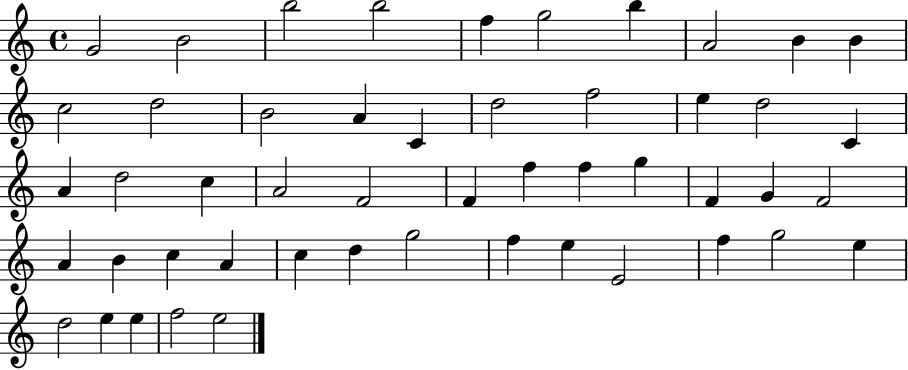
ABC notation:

X:1
T:
M:C
L:1/8
K:C
G4 B4 | b4 b4 | f2 g4 b2 | A4 B2 B2 |
c4 d4 | B4 A2 C2 | d4 f4 | e2 d4 C2 |
A2 d4 c2 | A4 F4 | F2 f2 f2 g2 | F2 G2 F4 |
A2 B2 c2 A2 | c2 d2 g4 | f2 e2 E4 | f2 g4 e2 |
d4 e2 e2 | f4 e4 |]